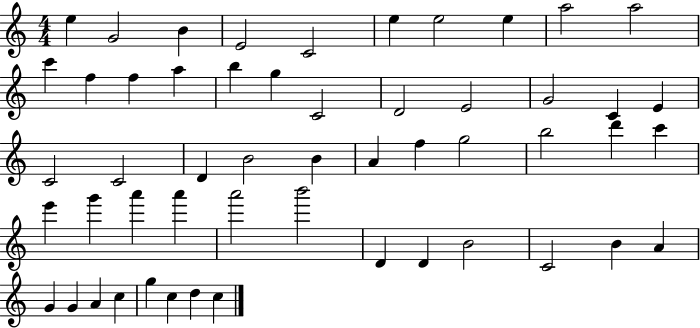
X:1
T:
M:4/4
L:1/8
K:C
e2 G4 B2 | E4 C4 | e2 e4 e2 | a4 a4 |
c'2 f2 f2 a2 | b2 g2 C4 | D4 E4 | G4 C2 E2 |
C4 C4 | D2 B4 B2 | A2 f2 g4 | b4 d'2 c'2 |
e'2 g'2 a'2 a'2 | a'4 b'4 | D2 D2 B4 | C4 B2 A2 |
G2 G2 A2 c2 | g2 c2 d2 c2 |]